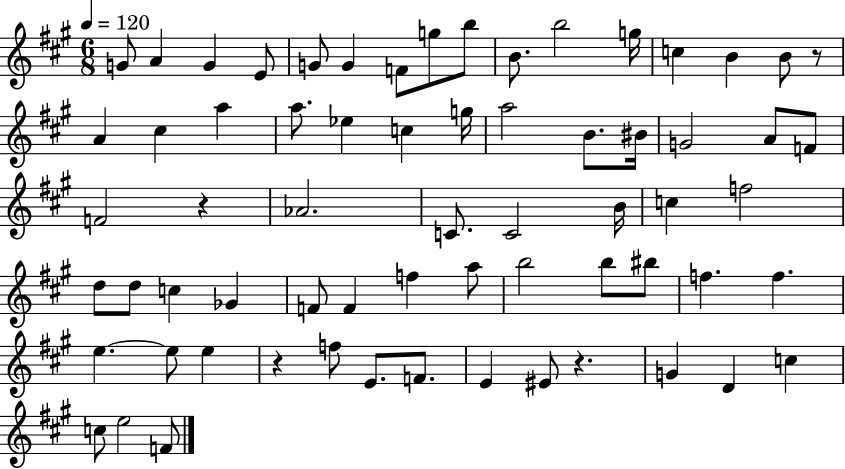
G4/e A4/q G4/q E4/e G4/e G4/q F4/e G5/e B5/e B4/e. B5/h G5/s C5/q B4/q B4/e R/e A4/q C#5/q A5/q A5/e. Eb5/q C5/q G5/s A5/h B4/e. B#4/s G4/h A4/e F4/e F4/h R/q Ab4/h. C4/e. C4/h B4/s C5/q F5/h D5/e D5/e C5/q Gb4/q F4/e F4/q F5/q A5/e B5/h B5/e B#5/e F5/q. F5/q. E5/q. E5/e E5/q R/q F5/e E4/e. F4/e. E4/q E#4/e R/q. G4/q D4/q C5/q C5/e E5/h F4/e